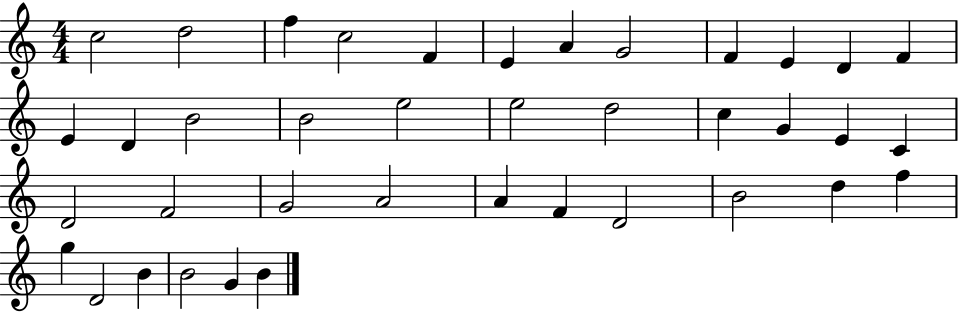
C5/h D5/h F5/q C5/h F4/q E4/q A4/q G4/h F4/q E4/q D4/q F4/q E4/q D4/q B4/h B4/h E5/h E5/h D5/h C5/q G4/q E4/q C4/q D4/h F4/h G4/h A4/h A4/q F4/q D4/h B4/h D5/q F5/q G5/q D4/h B4/q B4/h G4/q B4/q